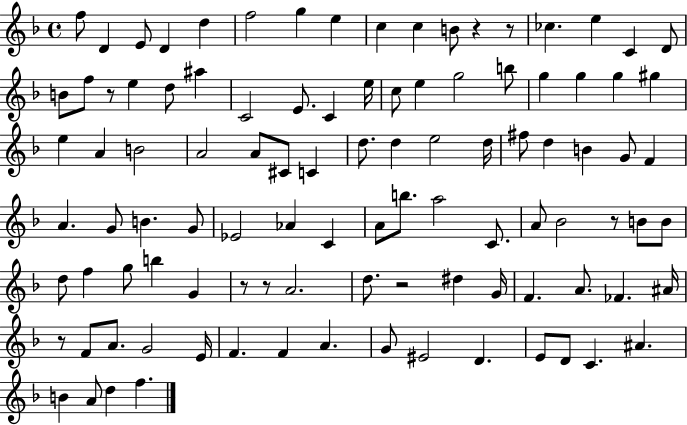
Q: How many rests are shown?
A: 8